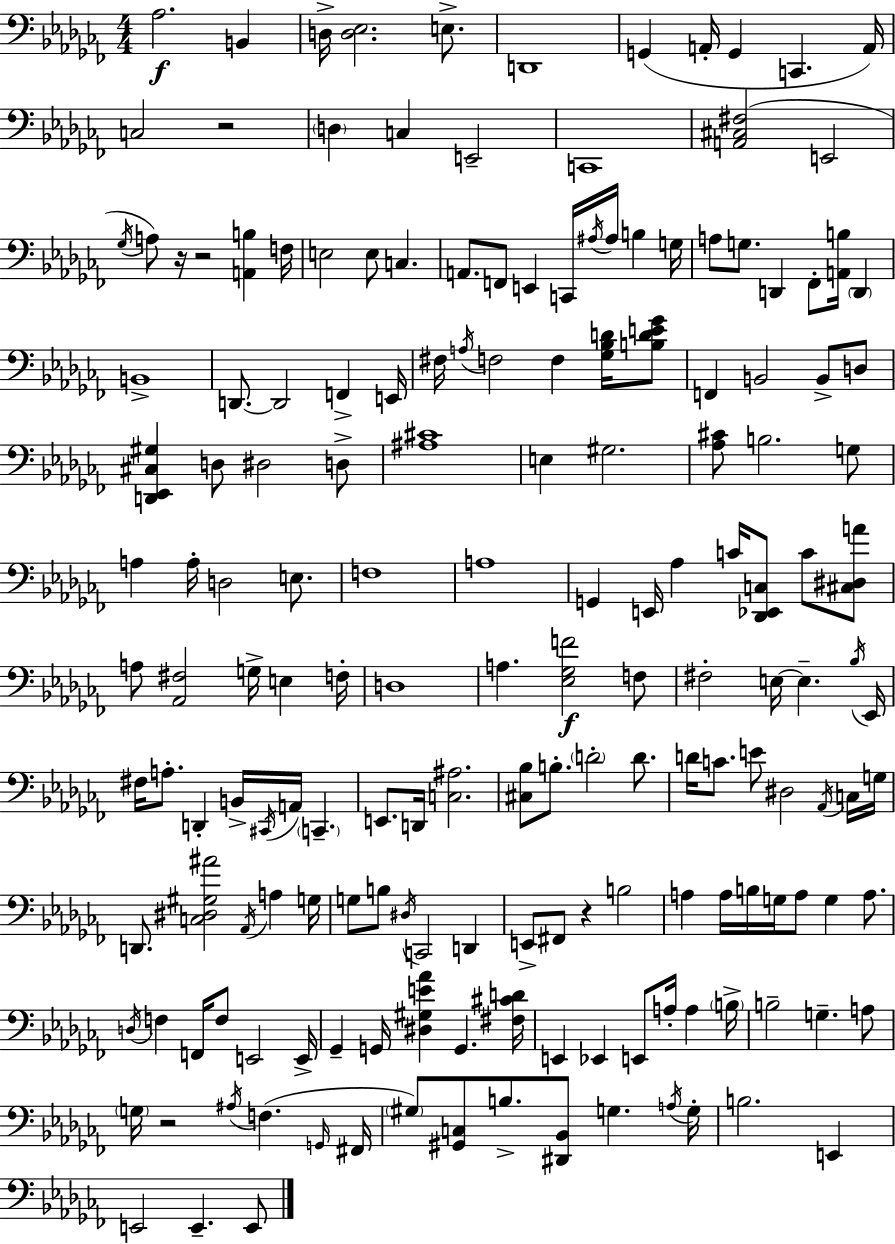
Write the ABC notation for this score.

X:1
T:
M:4/4
L:1/8
K:Abm clef=bass
!f!A,6 =B,,2 | !accent!=D,/2 [=D,E,]6 !accent!=E,3/2 | =D,,8 | (=G,,2 .=A,,/2 =G,,2 =C,,3 =A,,/2) |
=C,4 z4 | =D,2 =C,2 !tenuto!=E,,4 | =C,,8 | ([=A,,^C,^F,]4 =E,,4 |
{/G,/2} =A,) z/2 z4 [=A,,=B,]2 =F,/2 | =E,4 =E, =C,3 | =A,,3/2 =F,, =E,,2 =C,,/2 {/^A,/2} ^A,/2 =B,2 =G,/2 | =A, =G,3/2 =D,,2 .F,, [=A,,=B,]/2 =D,,2 |
!accent!=B,,8 | =D,,3/2- =D,,4 !accent!=F,,2 =E,,/2 | ^F,/2 {/=A,/2} =F,4 =F,2 [G,B,=D]/2 [=B,=D=EG] | =F,,2 =B,,4 !accent!=B,, =D, |
[=D,,E,,^C,^G,]2 =D, ^D,4 !accent!=D, | [^A,^C]8 | =E,2 ^G,6 | [A,^C] =B,6 =G, |
=A,2 .=A,/2 =D,4 =E,3/2 | =F,8 | =A,8 | =G,,2 =E,,/2 A,2 =C/2 [D,,_E,,=C,] =C [^C,^D,=A] |
=A, [_A,,^F,]4 !accent!=G,/2 =E,2 .=F,/2 | =D,8 | =A,3 !f![E,G,=F]4 =F, | .^F,4 =E,/2- !tenuto!=E,3 {/B,/2} _E,,/2 |
^F,/2 .=A,3/2 .=D,,2 !accent!=B,,/2 {/^C,,/2} =A,,/2 !tenuto!=C,,3 | =E,,3/2 =D,,/2 [=C,^A,]6 | [^C,B,] .=B,3/2 .=D4 =D3/2 | =D/2 =C3/2 =E ^D,4 {/A,,/2} =C,/2 =G,/2 |
=D,,3/2 [=C,^D,^G,^A]4 {/_A,,/2} =A,2 =G,/2 | =G, =B, {/^D,/2} =C,,4 =D,,2 | !accent!=E,, ^F,, z2 =B,4 | =A,2 =A,/2 =B,/2 =G,/2 =A, =G,2 =A,3/2 |
{/=D,/2} =F,2 =F,,/2 =F, =E,,4 !accent!=E,,/2 | !tenuto!G,,2 =G,,/2 [^D,^G,=EA]2 =G,,3 [^F,^C=D]/2 | =E,,2 _E,,2 =E,, .=A,/2 =A,2 !accent!=B,/2 | !tenuto!=B,4 !tenuto!=G,3 =A, |
=G,/2 z4 {/^A,/2} (=F,3 {=G,,/2} ^F,,/2 | ^G,) [^G,,=C,] !accent!=B,3/2 [^D,,_B,,] =G,3 {/=A,/2} .=G,/2 | =B,6 =E,,2 | =E,,4 !tenuto!=E,,3 =E,, |]